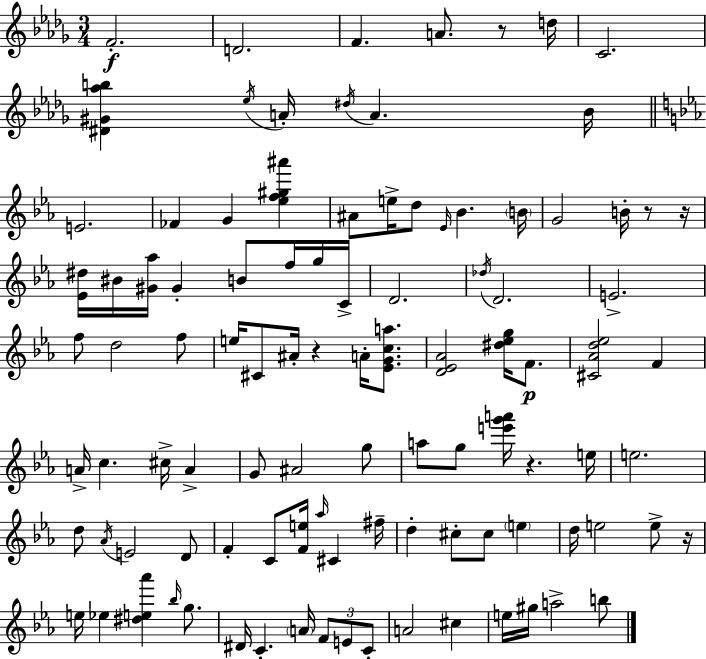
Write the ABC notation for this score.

X:1
T:
M:3/4
L:1/8
K:Bbm
!f!.F6 | =D6 | F3 =A3/2 z =d/2 | C6 |
[^D^Ga=b]2 {/e/2} .=A/2 {/^d/2} =A3 _B/2 ||
K:Eb
=E6 | _F2 G2 [e=f^g^a']2 | ^A !accent!=e/2 d {_E/2} B3 =B/2 | G4 .=B/2 z z/2 |
[E^d]/2 ^B/2 [^Ga]/2 .^G2 =B f/2 =g/2 !accent!C/2 | D6 | {/_d/2} =D6 | !accent!=E6 |
f d4 f | =e/2 ^C .^A/2 z2 .=A/2 [_EG=c=a]3/2 | [DEA]4 [^deg]/2 !p!F3/2 | [^CAde]4 F2 |
!accent!=A/2 c3 !accent!^c/2 !accent!=A2 | G ^A4 g | =a g [=e'g'=a']/2 z3 =e/2 | =e6 |
d {/A/2} =E4 D | .F2 C [F=e]/2 {a/2} ^C2 !tenuto!^f/2 | .d2 .^c ^c =e2 | d/2 =e4 !accent!=e z/2 |
=e/2 _e2 [^d=ea']2 {b/2} g3/2 | ^D/2 .C3 =A/2 (3F =E .C | =A4 ^c2 | =e/2 ^g/2 !accent!=a4 =b |]